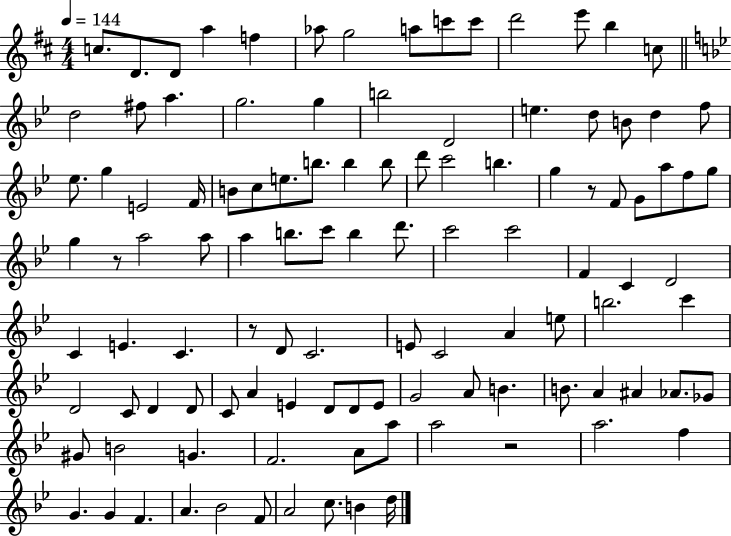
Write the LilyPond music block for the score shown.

{
  \clef treble
  \numericTimeSignature
  \time 4/4
  \key d \major
  \tempo 4 = 144
  c''8. d'8. d'8 a''4 f''4 | aes''8 g''2 a''8 c'''8 c'''8 | d'''2 e'''8 b''4 c''8 | \bar "||" \break \key bes \major d''2 fis''8 a''4. | g''2. g''4 | b''2 d'2 | e''4. d''8 b'8 d''4 f''8 | \break ees''8. g''4 e'2 f'16 | b'8 c''8 e''8. b''8. b''4 b''8 | d'''8 c'''2 b''4. | g''4 r8 f'8 g'8 a''8 f''8 g''8 | \break g''4 r8 a''2 a''8 | a''4 b''8. c'''8 b''4 d'''8. | c'''2 c'''2 | f'4 c'4 d'2 | \break c'4 e'4. c'4. | r8 d'8 c'2. | e'8 c'2 a'4 e''8 | b''2. c'''4 | \break d'2 c'8 d'4 d'8 | c'8 a'4 e'4 d'8 d'8 e'8 | g'2 a'8 b'4. | b'8. a'4 ais'4 aes'8. ges'8 | \break gis'8 b'2 g'4. | f'2. a'8 a''8 | a''2 r2 | a''2. f''4 | \break g'4. g'4 f'4. | a'4. bes'2 f'8 | a'2 c''8. b'4 d''16 | \bar "|."
}